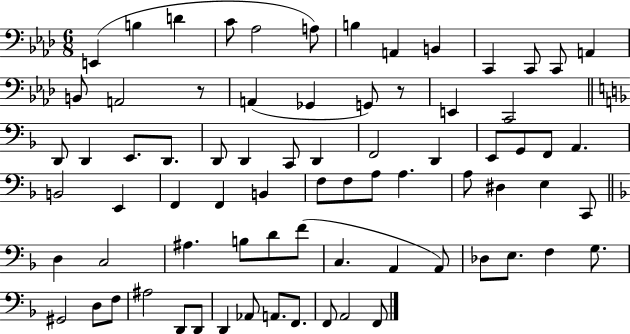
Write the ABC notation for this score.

X:1
T:
M:6/8
L:1/8
K:Ab clef=bass
(=E,,2 =B,2 =D2 | C A,4 =A,) | =B,2 =A,,2 =B,,2 | C,,2 C,, C,, =A,,2 |
=B,, =A,,4 z | (=A,,2 _G,,2 =G,,) z | =E,,2 C,,4 ||
K:F clef=bass
D,, D,,2 E,,3/2 D,,3/2 | D,, D,,2 C,, D,,2 | F,,4 D,,2 | E,, G,, F,, A,,3 |
=B,,4 E,,2 | F,,2 F,,2 =B,,2 | F, F, A, A,3 | A, ^D,2 E,2 C,, ||
K:Dm clef=bass
D,2 C,4 | ^A,3 =B, D (F | C,3 A,,2 A,,) | _D, E,3/2 F,2 G,3/2 |
^G,,4 D, F, | ^A,4 D,, D,, | D,,2 _A,, =A,,3/2 F,,3/2 | F,, A,,4 F,, |]